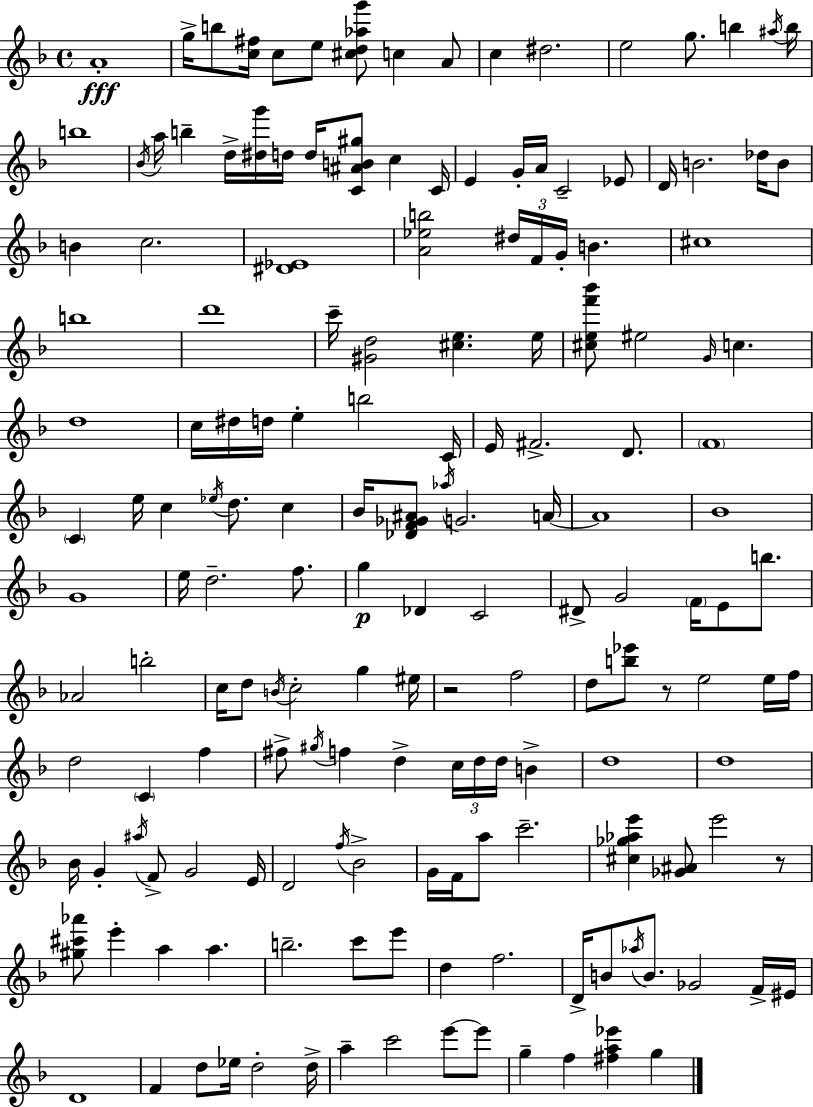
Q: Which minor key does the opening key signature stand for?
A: D minor